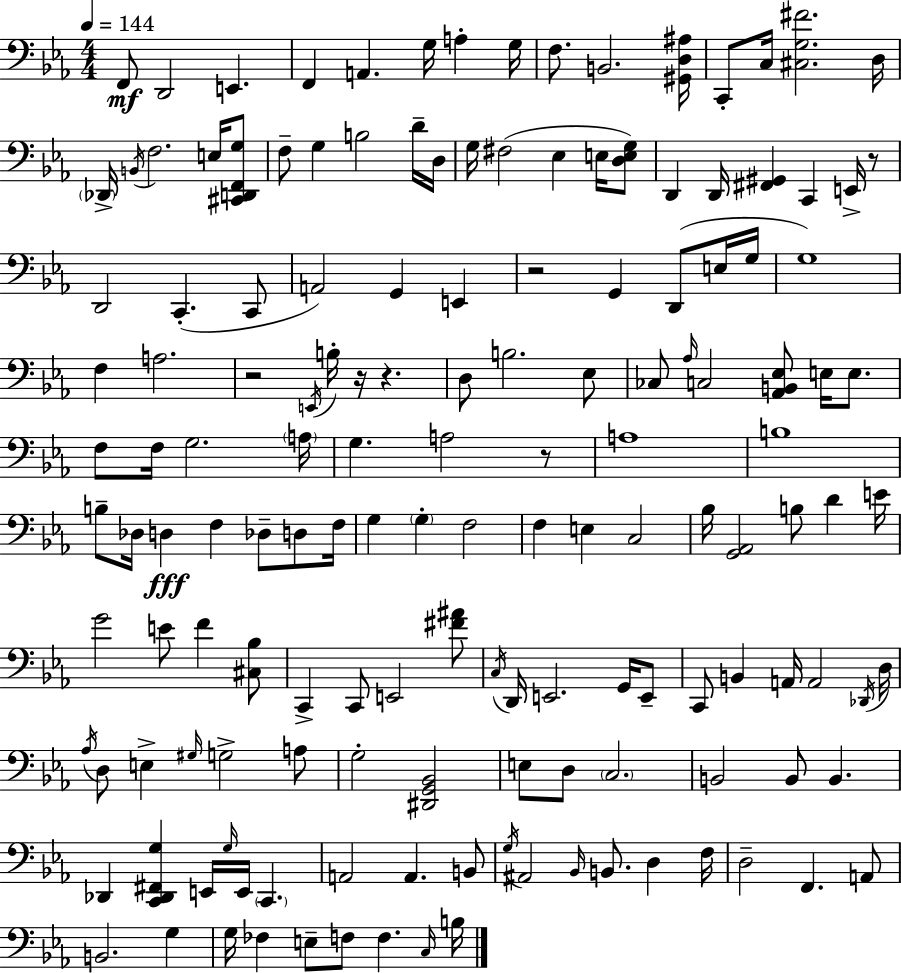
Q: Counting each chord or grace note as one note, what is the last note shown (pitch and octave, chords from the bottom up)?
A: B3